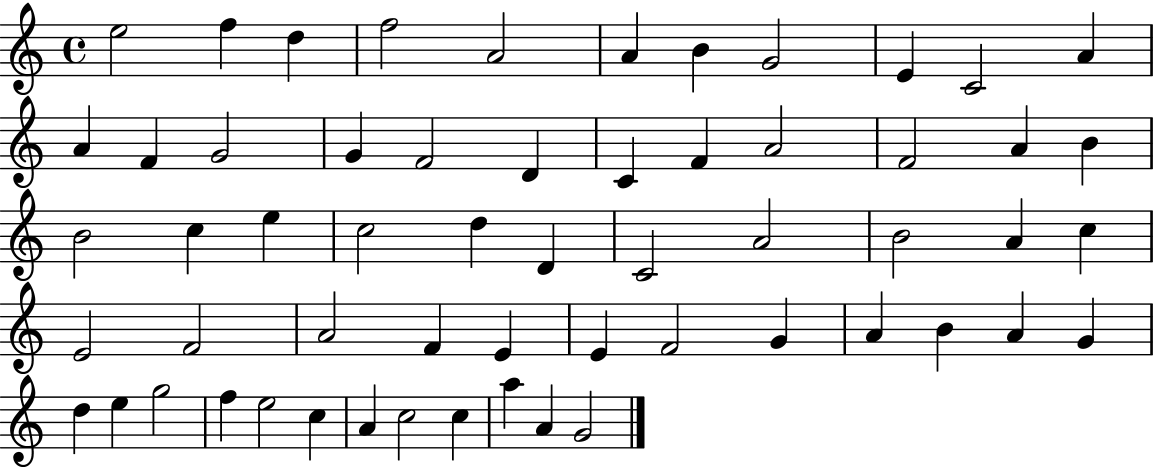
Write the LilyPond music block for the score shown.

{
  \clef treble
  \time 4/4
  \defaultTimeSignature
  \key c \major
  e''2 f''4 d''4 | f''2 a'2 | a'4 b'4 g'2 | e'4 c'2 a'4 | \break a'4 f'4 g'2 | g'4 f'2 d'4 | c'4 f'4 a'2 | f'2 a'4 b'4 | \break b'2 c''4 e''4 | c''2 d''4 d'4 | c'2 a'2 | b'2 a'4 c''4 | \break e'2 f'2 | a'2 f'4 e'4 | e'4 f'2 g'4 | a'4 b'4 a'4 g'4 | \break d''4 e''4 g''2 | f''4 e''2 c''4 | a'4 c''2 c''4 | a''4 a'4 g'2 | \break \bar "|."
}